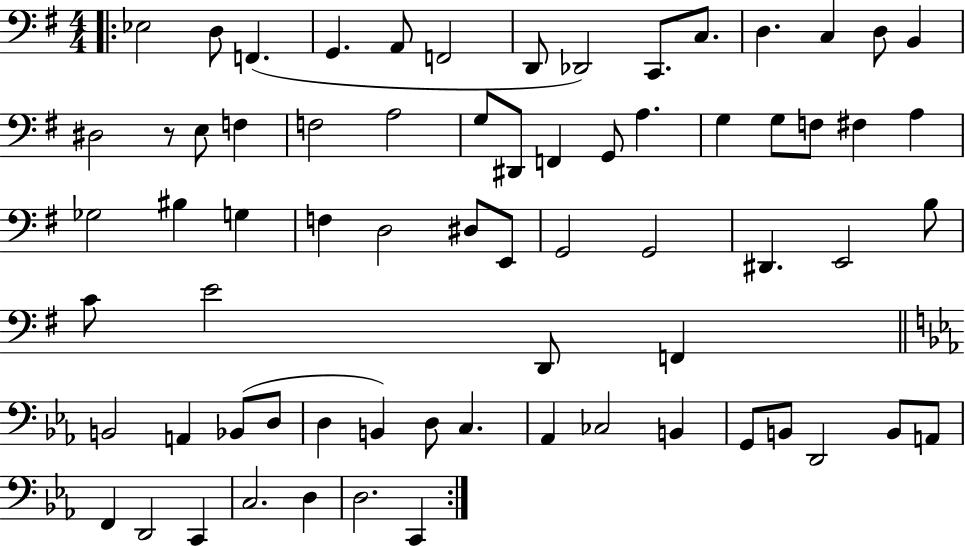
{
  \clef bass
  \numericTimeSignature
  \time 4/4
  \key g \major
  \repeat volta 2 { \bar ".|:" ees2 d8 f,4.( | g,4. a,8 f,2 | d,8 des,2) c,8. c8. | d4. c4 d8 b,4 | \break dis2 r8 e8 f4 | f2 a2 | g8 dis,8 f,4 g,8 a4. | g4 g8 f8 fis4 a4 | \break ges2 bis4 g4 | f4 d2 dis8 e,8 | g,2 g,2 | dis,4. e,2 b8 | \break c'8 e'2 d,8 f,4 | \bar "||" \break \key ees \major b,2 a,4 bes,8( d8 | d4 b,4) d8 c4. | aes,4 ces2 b,4 | g,8 b,8 d,2 b,8 a,8 | \break f,4 d,2 c,4 | c2. d4 | d2. c,4 | }
}